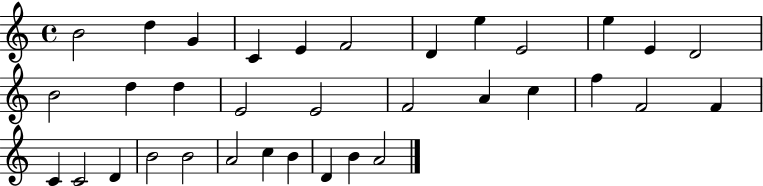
B4/h D5/q G4/q C4/q E4/q F4/h D4/q E5/q E4/h E5/q E4/q D4/h B4/h D5/q D5/q E4/h E4/h F4/h A4/q C5/q F5/q F4/h F4/q C4/q C4/h D4/q B4/h B4/h A4/h C5/q B4/q D4/q B4/q A4/h